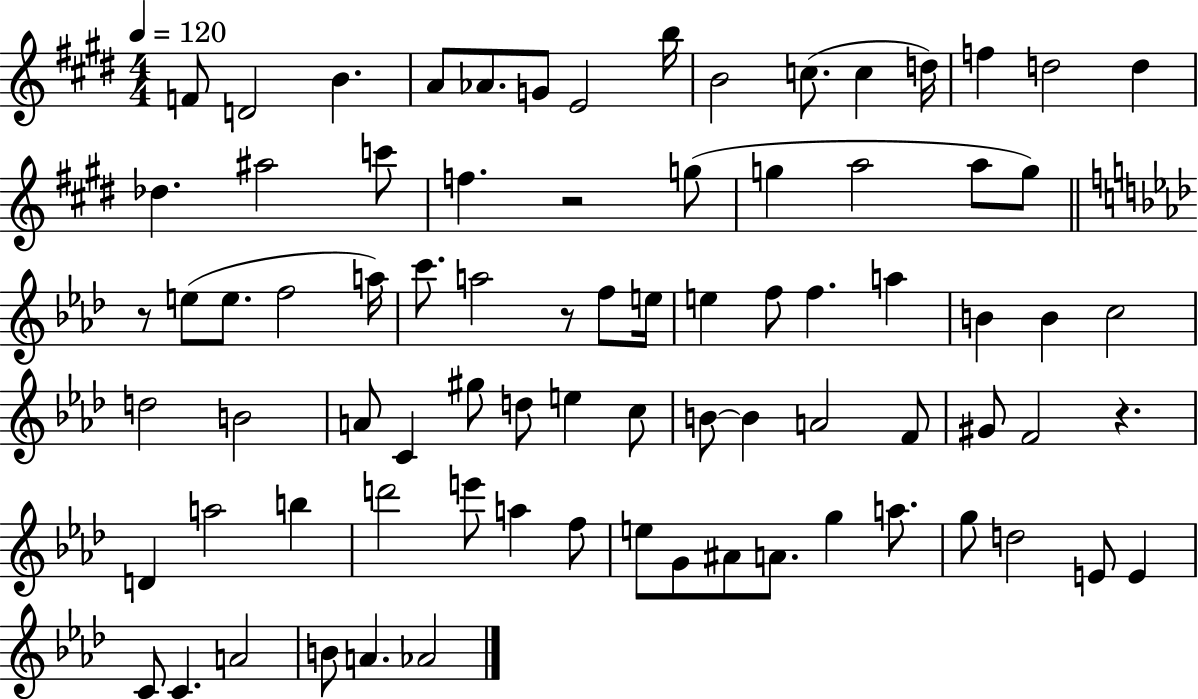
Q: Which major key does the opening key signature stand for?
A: E major